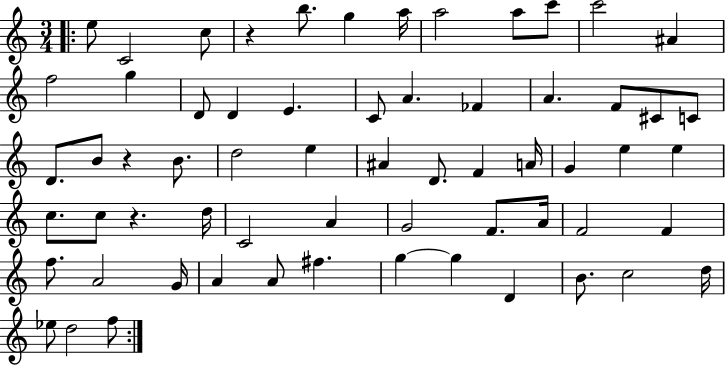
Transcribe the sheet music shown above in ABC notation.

X:1
T:
M:3/4
L:1/8
K:C
|: e C4 c | z2 b3/2 g2 a/2 | a4 a c' | c'4 ^A2 |
f4 g2 | D D2 E3 | C A3 _F2 | A3 F ^C =C |
D3/2 B z2 B3/2 | d4 e2 | ^A2 D3/2 F2 =A/2 | G2 e2 e2 |
c3/2 c z3 d/2 | C4 A2 | G4 F3/2 A/2 | F4 F2 |
f3/2 A4 G/2 | A2 A ^f3 | g2- g2 D2 | B3/2 c4 d/2 |
_e d4 f :|